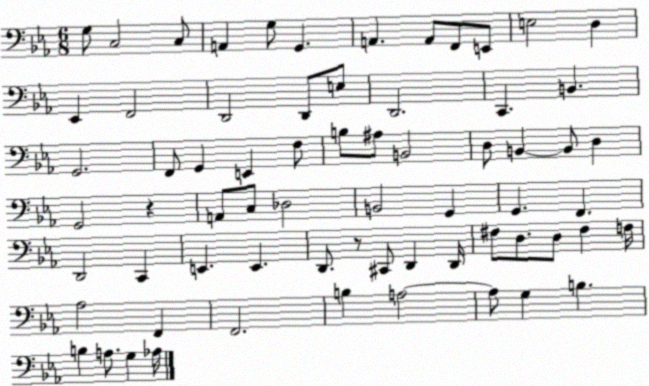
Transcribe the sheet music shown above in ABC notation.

X:1
T:
M:6/8
L:1/8
K:Eb clef=bass
G, C,4 C, | =A,,2 G, G,,3 | =A,,3 =A,, F,, =E,, | =E,4 D,2 |
E,,2 F,,4 | D,,4 D,, =E, | D,,6 | C,,3 =B,,3 |
G,,6 | F,, G,,2 =E,,2 F, | =B, ^A, =B,,4 | D, =B,,2- =B,, D,2 |
G,,4 z2 | =A,, C, _D,4 | =B,,4 G,,2 | G,,3 F,,3 |
D,,4 C,,2 | =E,,3 =E,,3 | D,,3/2 z ^C,, D,,2 D,,/2 | ^F, D,3/2 D, ^F,2 =F,/2 |
A,4 F,,2 | F,,6 | =B,2 =A,4- | =A, G,2 =B,3 |
=B,2 =A,3/2 G,2 _A,/2 |]